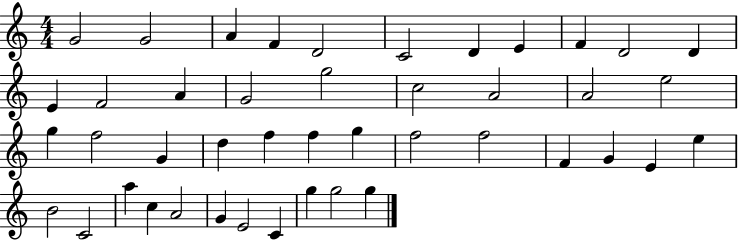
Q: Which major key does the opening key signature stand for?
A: C major